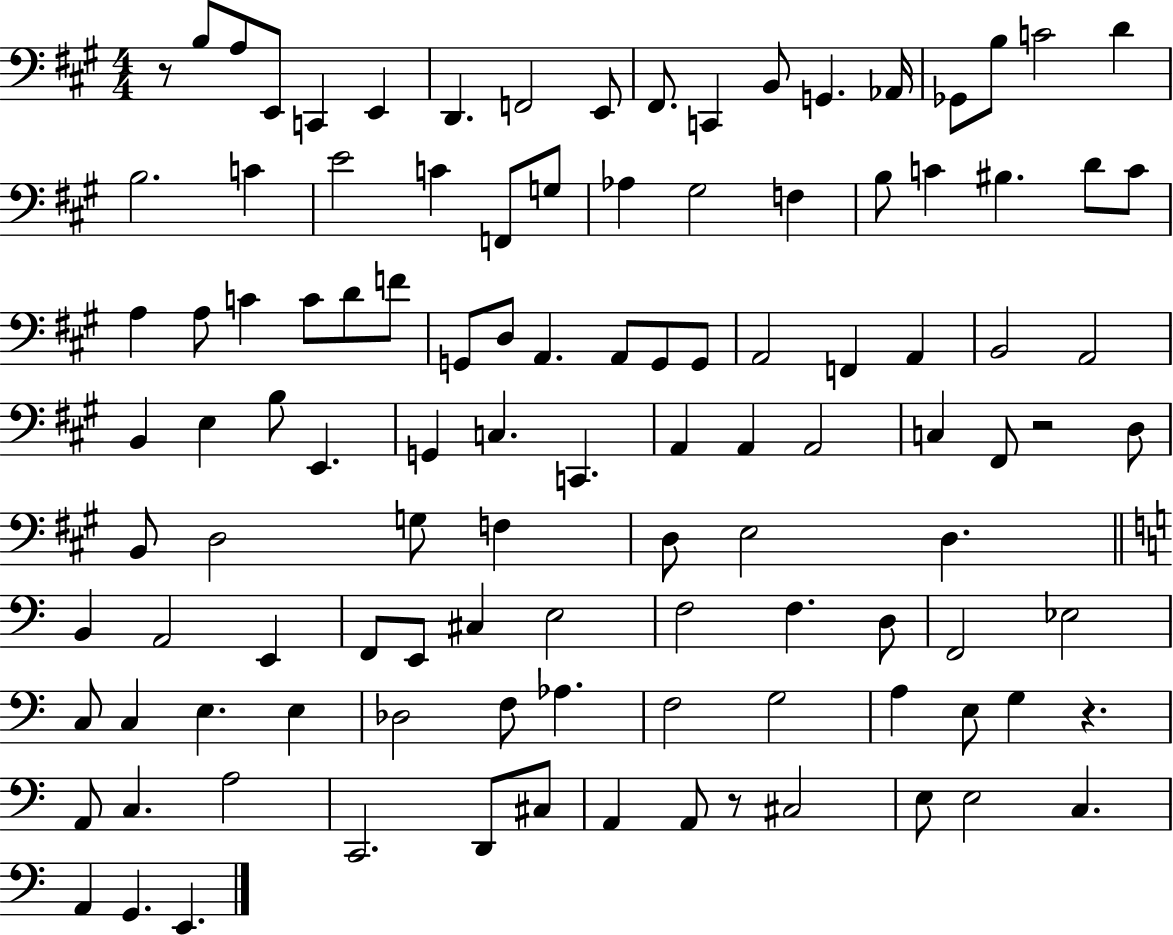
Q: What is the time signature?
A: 4/4